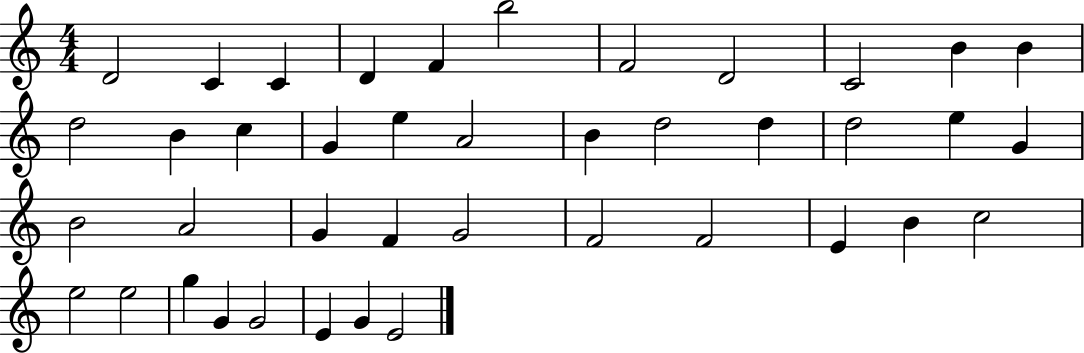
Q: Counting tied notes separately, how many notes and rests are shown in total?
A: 41